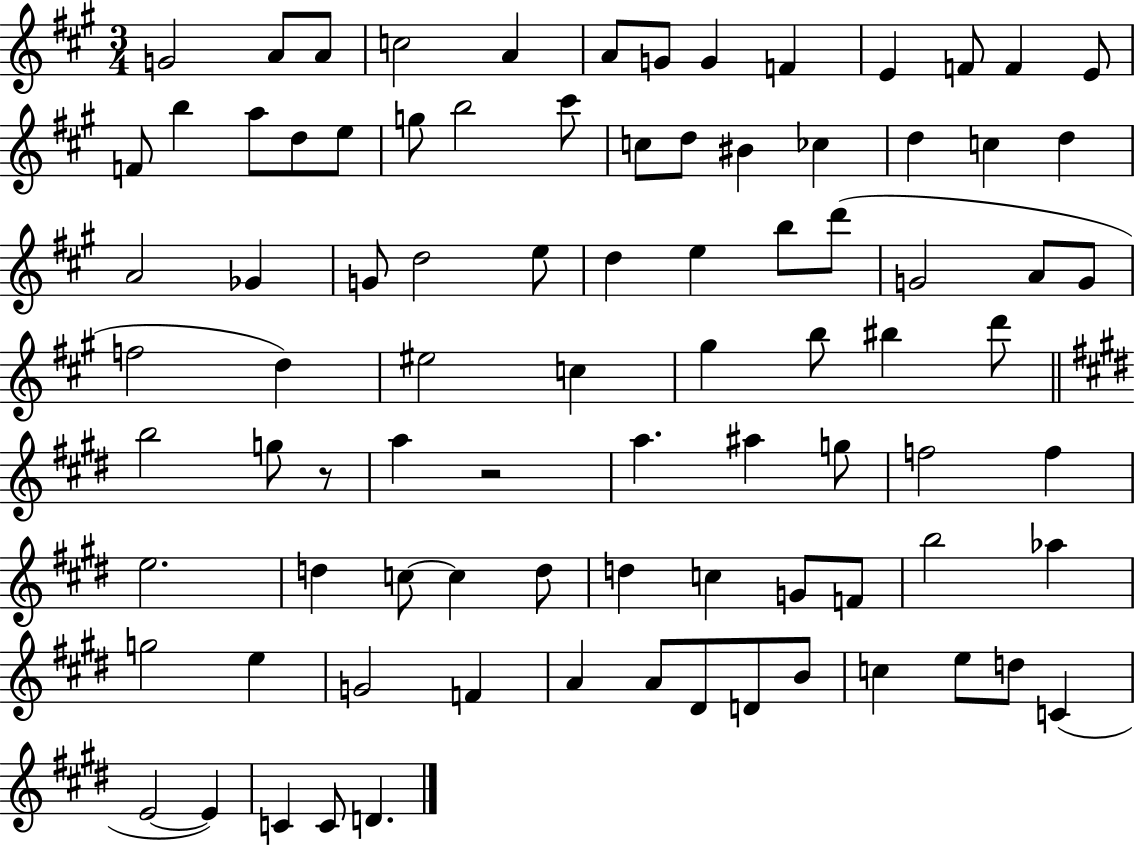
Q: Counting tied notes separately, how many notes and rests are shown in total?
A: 87